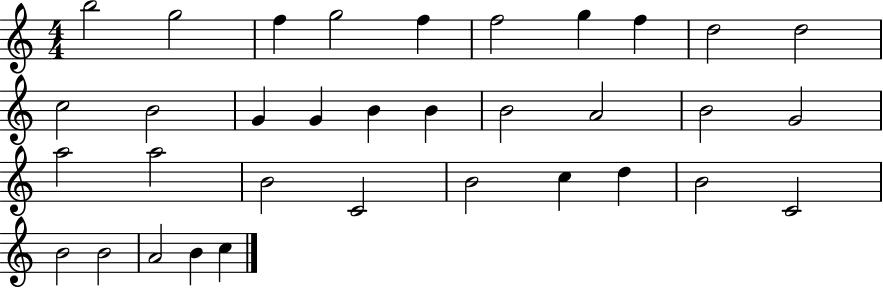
{
  \clef treble
  \numericTimeSignature
  \time 4/4
  \key c \major
  b''2 g''2 | f''4 g''2 f''4 | f''2 g''4 f''4 | d''2 d''2 | \break c''2 b'2 | g'4 g'4 b'4 b'4 | b'2 a'2 | b'2 g'2 | \break a''2 a''2 | b'2 c'2 | b'2 c''4 d''4 | b'2 c'2 | \break b'2 b'2 | a'2 b'4 c''4 | \bar "|."
}